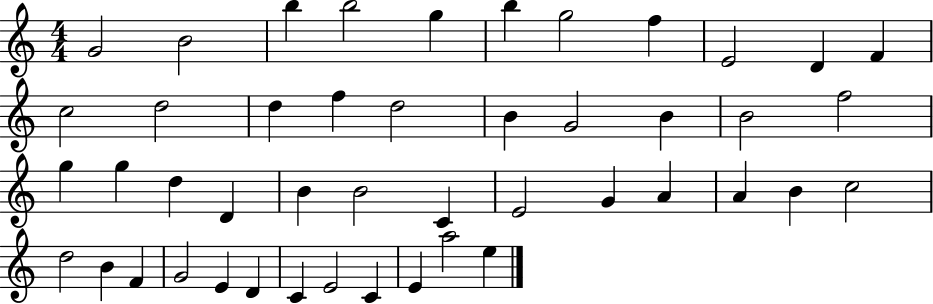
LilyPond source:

{
  \clef treble
  \numericTimeSignature
  \time 4/4
  \key c \major
  g'2 b'2 | b''4 b''2 g''4 | b''4 g''2 f''4 | e'2 d'4 f'4 | \break c''2 d''2 | d''4 f''4 d''2 | b'4 g'2 b'4 | b'2 f''2 | \break g''4 g''4 d''4 d'4 | b'4 b'2 c'4 | e'2 g'4 a'4 | a'4 b'4 c''2 | \break d''2 b'4 f'4 | g'2 e'4 d'4 | c'4 e'2 c'4 | e'4 a''2 e''4 | \break \bar "|."
}